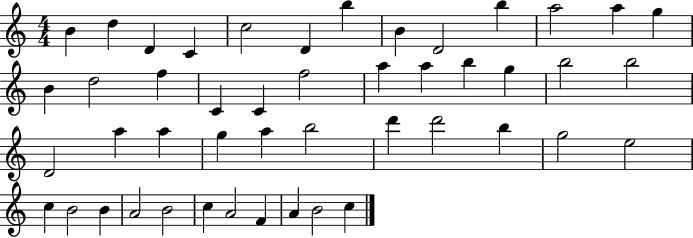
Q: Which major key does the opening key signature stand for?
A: C major